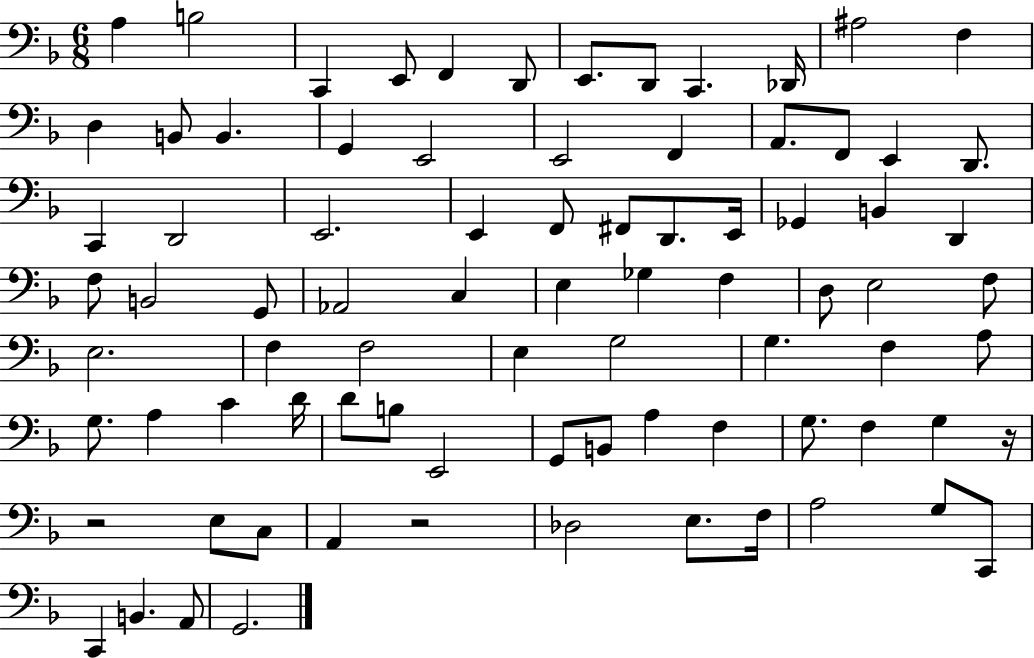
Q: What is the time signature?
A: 6/8